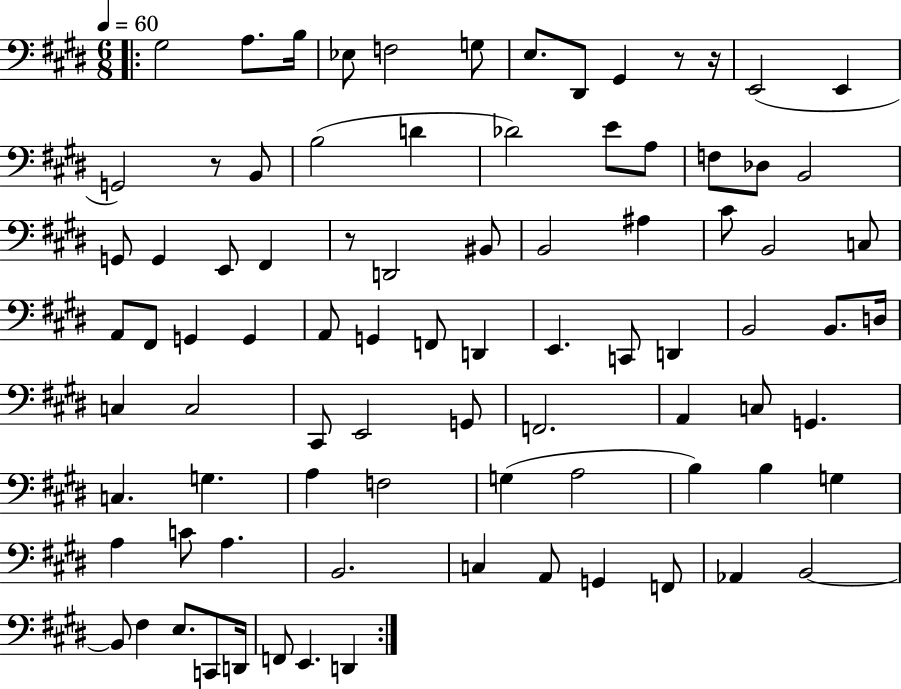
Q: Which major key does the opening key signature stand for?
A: E major